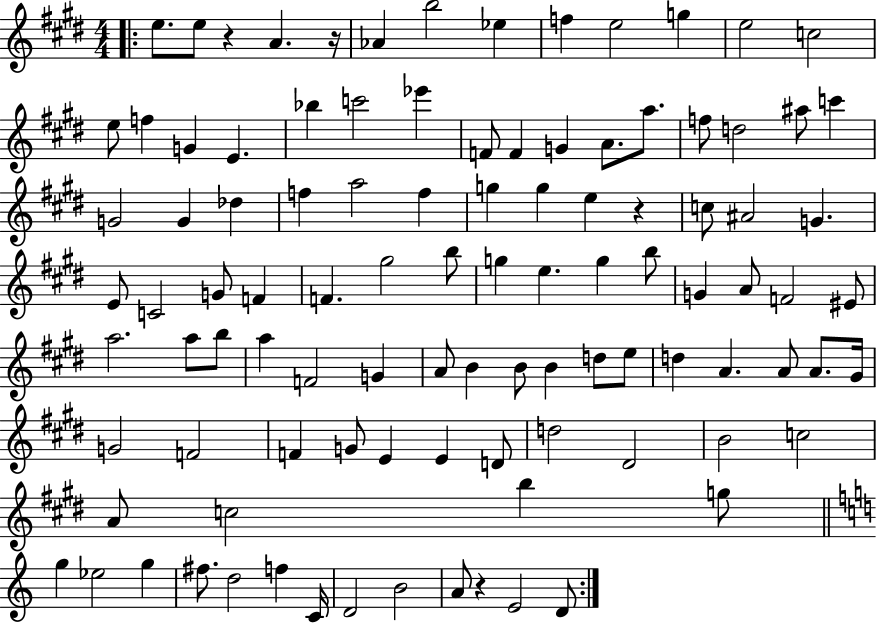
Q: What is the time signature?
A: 4/4